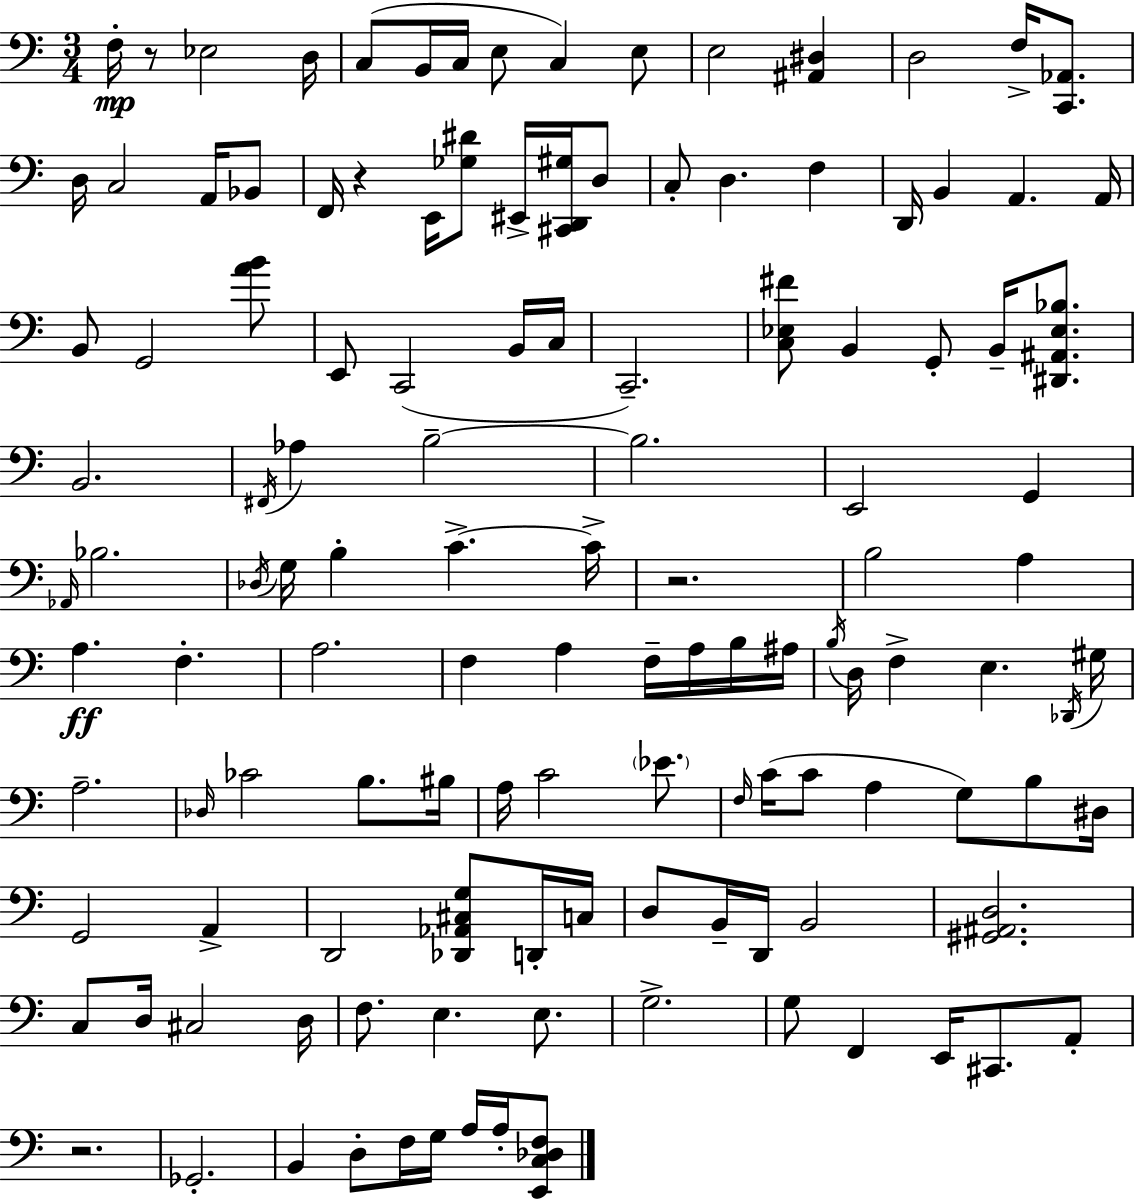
{
  \clef bass
  \numericTimeSignature
  \time 3/4
  \key c \major
  f16-.\mp r8 ees2 d16 | c8( b,16 c16 e8 c4) e8 | e2 <ais, dis>4 | d2 f16-> <c, aes,>8. | \break d16 c2 a,16 bes,8 | f,16 r4 e,16 <ges dis'>8 eis,16-> <cis, d, gis>16 d8 | c8-. d4. f4 | d,16 b,4 a,4. a,16 | \break b,8 g,2 <a' b'>8 | e,8 c,2( b,16 c16 | c,2.--) | <c ees fis'>8 b,4 g,8-. b,16-- <dis, ais, ees bes>8. | \break b,2. | \acciaccatura { fis,16 } aes4 b2--~ | b2. | e,2 g,4 | \break \grace { aes,16 } bes2. | \acciaccatura { des16 } g16 b4-. c'4.->~ c'16-> | r2. | b2 a4 | \break a4.\ff f4.-. | a2. | f4 a4 f16-- a16 b16 ais16 | \acciaccatura { b16 } d16 f4-> e4. \acciaccatura { des,16 } gis16 | \break a2.-- | \grace { des16 } ces'2 b8. bis16 | a16 c'2 \parenthesize ees'8. | \grace { f16 }( c'16 c'8 a4 g8) b8 dis16 | \break g,2 a,4-> | d,2 <des, aes, cis g>8 d,16-. c16 | d8 b,16-- d,16 b,2 | <gis, ais, d>2. | \break c8 d16 cis2 d16 | f8. e4. e8. | g2.-> | g8 f,4 e,16 cis,8. a,8-. | \break r2. | ges,2.-. | b,4 d8-. f16 g16 a16 a16-. <e, c des f>8 | \bar "|."
}